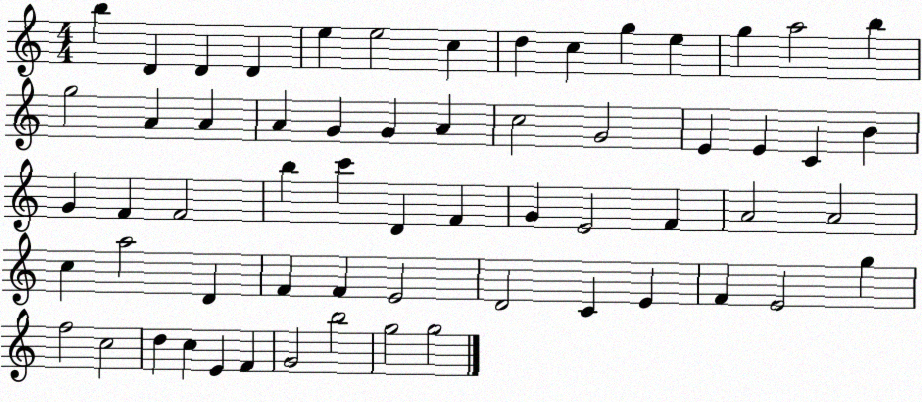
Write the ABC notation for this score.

X:1
T:
M:4/4
L:1/8
K:C
b2 D2 D2 D2 | e2 e4 c2 | d2 c2 g2 e2 | g2 a4 b2 |
g4 A2 A2 | A2 G2 G2 A2 | c4 G4 | E2 E2 C2 B2 |
G2 F2 F4 | b2 c'2 D2 F2 | G2 E4 F2 | A4 A4 |
c2 a4 D2 | F2 F2 E4 | D4 C2 E2 | F2 E4 g2 |
f4 c4 | d2 c2 E2 F2 | G4 b4 | g4 g4 |]